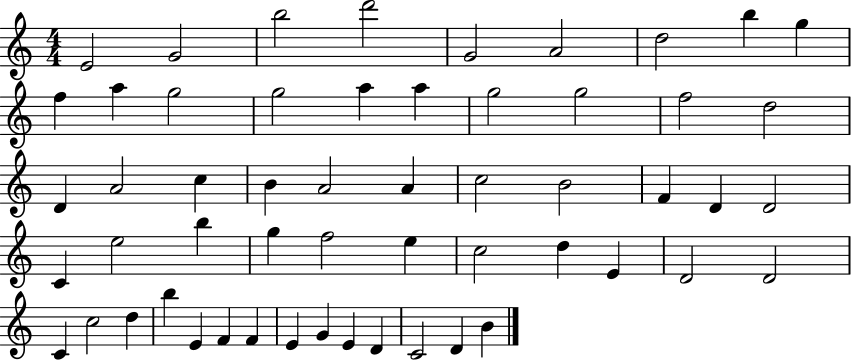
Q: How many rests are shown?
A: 0